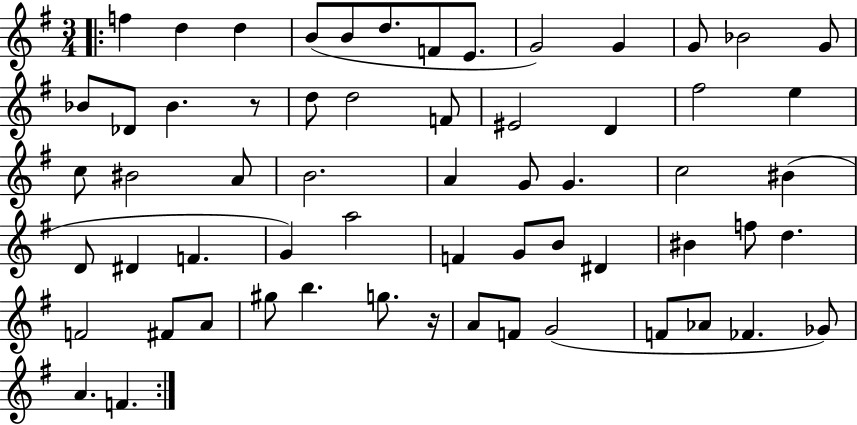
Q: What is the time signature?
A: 3/4